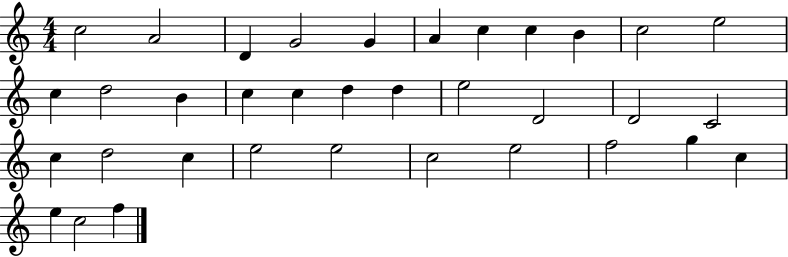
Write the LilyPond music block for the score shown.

{
  \clef treble
  \numericTimeSignature
  \time 4/4
  \key c \major
  c''2 a'2 | d'4 g'2 g'4 | a'4 c''4 c''4 b'4 | c''2 e''2 | \break c''4 d''2 b'4 | c''4 c''4 d''4 d''4 | e''2 d'2 | d'2 c'2 | \break c''4 d''2 c''4 | e''2 e''2 | c''2 e''2 | f''2 g''4 c''4 | \break e''4 c''2 f''4 | \bar "|."
}